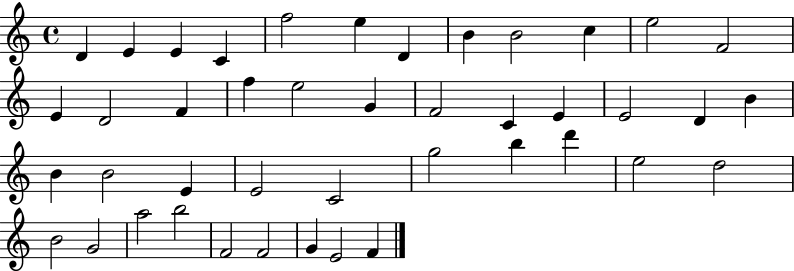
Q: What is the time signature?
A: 4/4